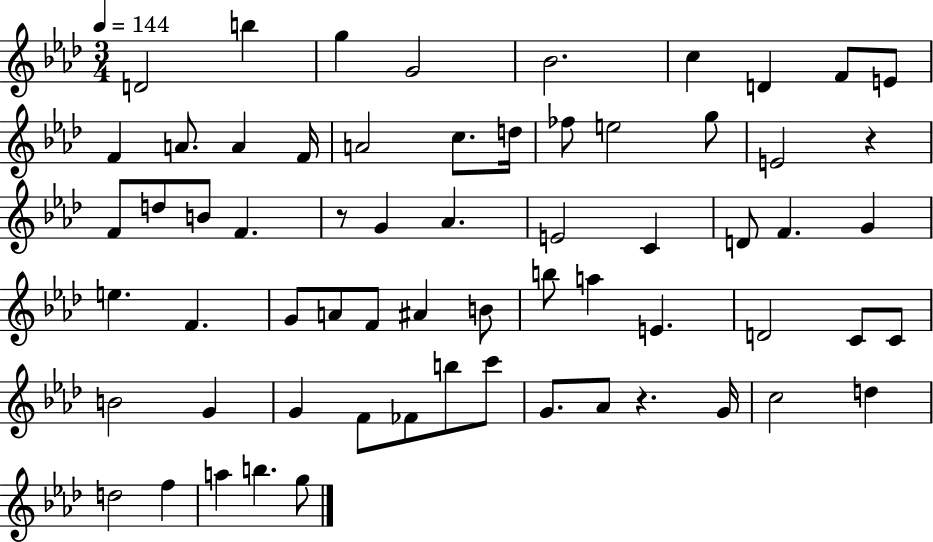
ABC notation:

X:1
T:
M:3/4
L:1/8
Q:1/4=144
K:Ab
=D4 =b2 | g2 G4 | B6 | c2 =D2 F =E |
F2 =A3/2 =A2 F/2 | =A4 c3/2 =d/2 | _f =e4 g | =E4 z2 |
F =d =B F3 | z G2 A3 | =E4 C2 | =D F3 G2 |
=e3 F3 | G =A F ^A2 =B | =b =a2 =E3 | =D4 C C |
=B4 G2 | G2 F _F =b c' | G3/2 A z3 G/2 | c4 =d2 |
=d4 f2 | =a2 =b3 g |]